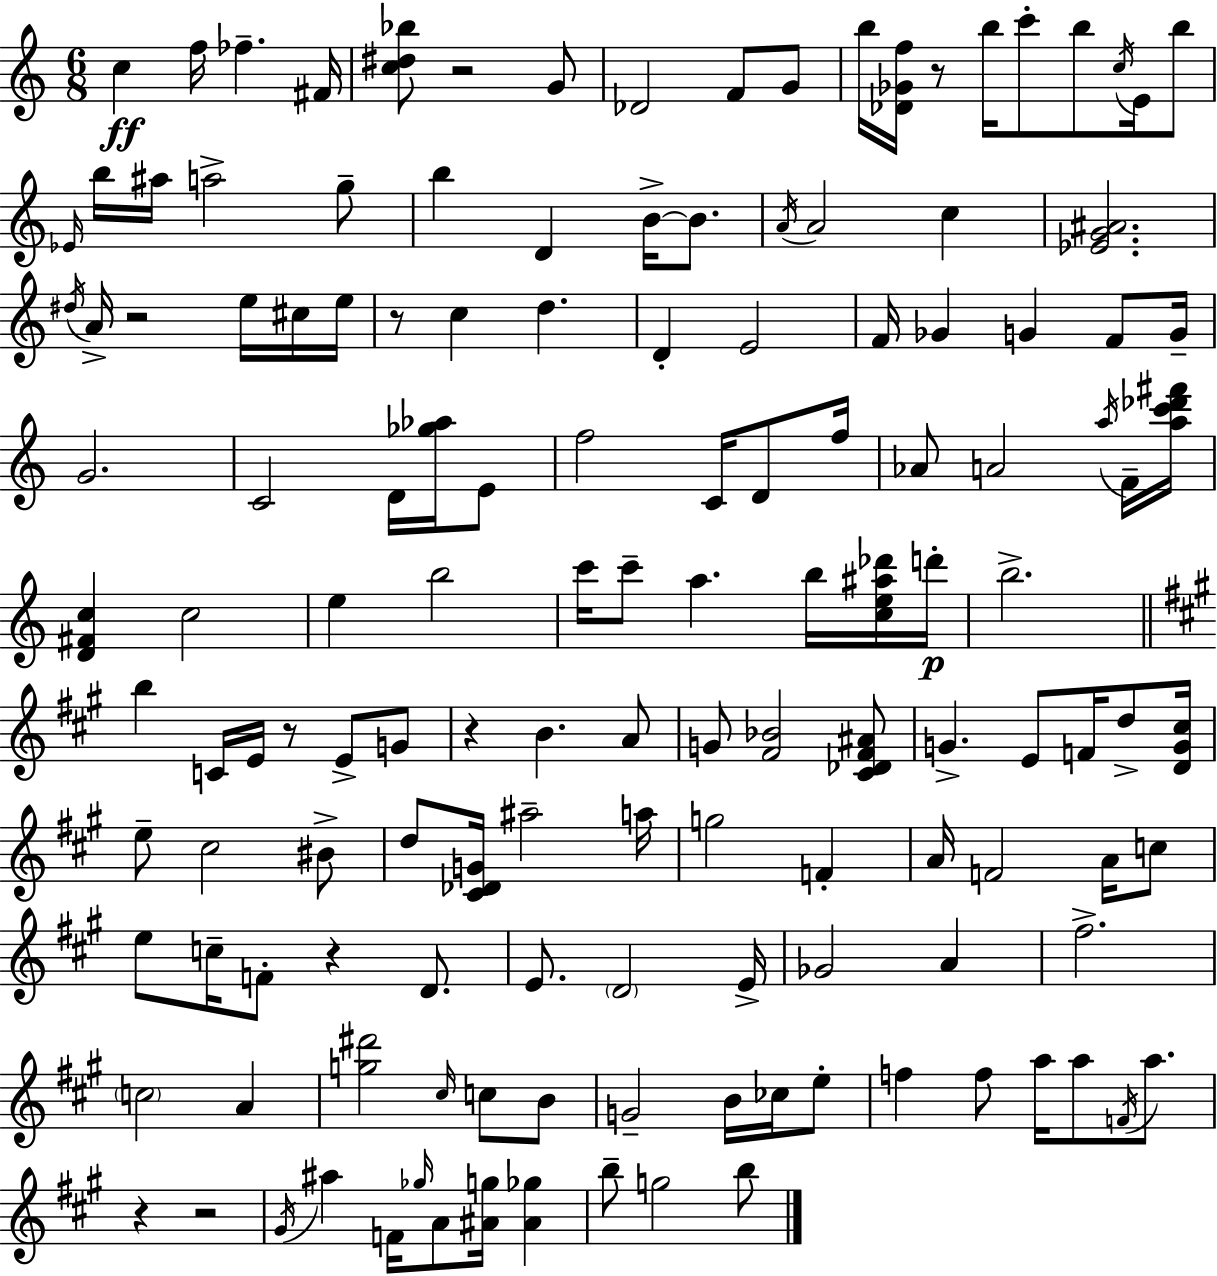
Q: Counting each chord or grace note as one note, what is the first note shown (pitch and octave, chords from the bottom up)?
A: C5